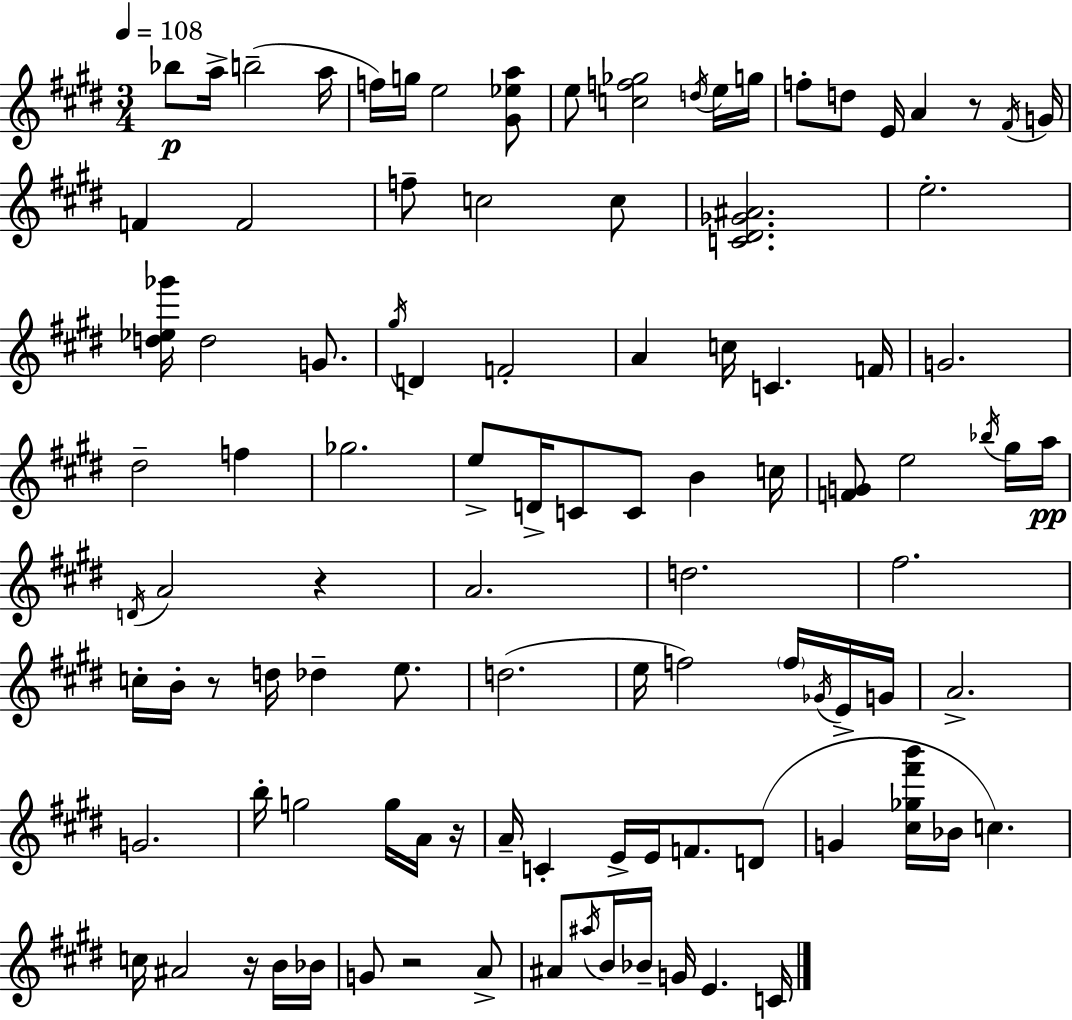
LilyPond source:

{
  \clef treble
  \numericTimeSignature
  \time 3/4
  \key e \major
  \tempo 4 = 108
  bes''8\p a''16-> b''2--( a''16 | f''16) g''16 e''2 <gis' ees'' a''>8 | e''8 <c'' f'' ges''>2 \acciaccatura { d''16 } e''16 g''16 | f''8-. d''8 e'16 a'4 r8 \acciaccatura { fis'16 } g'16 | \break f'4 f'2 | f''8-- c''2 c''8 | <c' dis' ges' ais'>2. | e''2.-. | \break <d'' ees'' ges'''>16 d''2 g'8. | \acciaccatura { gis''16 } d'4 f'2-. | a'4 c''16 c'4. f'16 | g'2. | \break dis''2-- f''4 | ges''2. | e''8-> d'16-> c'8 c'8 b'4 c''16 | <f' g'>8 e''2 \acciaccatura { bes''16 } gis''16 a''16\pp | \break \acciaccatura { d'16 } a'2 r4 | a'2. | d''2. | fis''2. | \break c''16-. b'16-. r8 d''16 des''4-- e''8. | d''2.( | e''16 f''2) \parenthesize f''16 \acciaccatura { ges'16 } e'16-> g'16 | a'2.-> | \break g'2. | b''16-. g''2 g''16 a'16 r16 | a'16-- c'4-. e'16-> e'16 f'8. d'8( | g'4 <cis'' ges'' fis''' b'''>16 bes'16 c''4.) | \break c''16 ais'2 r16 b'16 bes'16 | g'8 r2 a'8-> | ais'8 \acciaccatura { ais''16 } b'16 bes'16-- g'16 e'4. c'16 | \bar "|."
}